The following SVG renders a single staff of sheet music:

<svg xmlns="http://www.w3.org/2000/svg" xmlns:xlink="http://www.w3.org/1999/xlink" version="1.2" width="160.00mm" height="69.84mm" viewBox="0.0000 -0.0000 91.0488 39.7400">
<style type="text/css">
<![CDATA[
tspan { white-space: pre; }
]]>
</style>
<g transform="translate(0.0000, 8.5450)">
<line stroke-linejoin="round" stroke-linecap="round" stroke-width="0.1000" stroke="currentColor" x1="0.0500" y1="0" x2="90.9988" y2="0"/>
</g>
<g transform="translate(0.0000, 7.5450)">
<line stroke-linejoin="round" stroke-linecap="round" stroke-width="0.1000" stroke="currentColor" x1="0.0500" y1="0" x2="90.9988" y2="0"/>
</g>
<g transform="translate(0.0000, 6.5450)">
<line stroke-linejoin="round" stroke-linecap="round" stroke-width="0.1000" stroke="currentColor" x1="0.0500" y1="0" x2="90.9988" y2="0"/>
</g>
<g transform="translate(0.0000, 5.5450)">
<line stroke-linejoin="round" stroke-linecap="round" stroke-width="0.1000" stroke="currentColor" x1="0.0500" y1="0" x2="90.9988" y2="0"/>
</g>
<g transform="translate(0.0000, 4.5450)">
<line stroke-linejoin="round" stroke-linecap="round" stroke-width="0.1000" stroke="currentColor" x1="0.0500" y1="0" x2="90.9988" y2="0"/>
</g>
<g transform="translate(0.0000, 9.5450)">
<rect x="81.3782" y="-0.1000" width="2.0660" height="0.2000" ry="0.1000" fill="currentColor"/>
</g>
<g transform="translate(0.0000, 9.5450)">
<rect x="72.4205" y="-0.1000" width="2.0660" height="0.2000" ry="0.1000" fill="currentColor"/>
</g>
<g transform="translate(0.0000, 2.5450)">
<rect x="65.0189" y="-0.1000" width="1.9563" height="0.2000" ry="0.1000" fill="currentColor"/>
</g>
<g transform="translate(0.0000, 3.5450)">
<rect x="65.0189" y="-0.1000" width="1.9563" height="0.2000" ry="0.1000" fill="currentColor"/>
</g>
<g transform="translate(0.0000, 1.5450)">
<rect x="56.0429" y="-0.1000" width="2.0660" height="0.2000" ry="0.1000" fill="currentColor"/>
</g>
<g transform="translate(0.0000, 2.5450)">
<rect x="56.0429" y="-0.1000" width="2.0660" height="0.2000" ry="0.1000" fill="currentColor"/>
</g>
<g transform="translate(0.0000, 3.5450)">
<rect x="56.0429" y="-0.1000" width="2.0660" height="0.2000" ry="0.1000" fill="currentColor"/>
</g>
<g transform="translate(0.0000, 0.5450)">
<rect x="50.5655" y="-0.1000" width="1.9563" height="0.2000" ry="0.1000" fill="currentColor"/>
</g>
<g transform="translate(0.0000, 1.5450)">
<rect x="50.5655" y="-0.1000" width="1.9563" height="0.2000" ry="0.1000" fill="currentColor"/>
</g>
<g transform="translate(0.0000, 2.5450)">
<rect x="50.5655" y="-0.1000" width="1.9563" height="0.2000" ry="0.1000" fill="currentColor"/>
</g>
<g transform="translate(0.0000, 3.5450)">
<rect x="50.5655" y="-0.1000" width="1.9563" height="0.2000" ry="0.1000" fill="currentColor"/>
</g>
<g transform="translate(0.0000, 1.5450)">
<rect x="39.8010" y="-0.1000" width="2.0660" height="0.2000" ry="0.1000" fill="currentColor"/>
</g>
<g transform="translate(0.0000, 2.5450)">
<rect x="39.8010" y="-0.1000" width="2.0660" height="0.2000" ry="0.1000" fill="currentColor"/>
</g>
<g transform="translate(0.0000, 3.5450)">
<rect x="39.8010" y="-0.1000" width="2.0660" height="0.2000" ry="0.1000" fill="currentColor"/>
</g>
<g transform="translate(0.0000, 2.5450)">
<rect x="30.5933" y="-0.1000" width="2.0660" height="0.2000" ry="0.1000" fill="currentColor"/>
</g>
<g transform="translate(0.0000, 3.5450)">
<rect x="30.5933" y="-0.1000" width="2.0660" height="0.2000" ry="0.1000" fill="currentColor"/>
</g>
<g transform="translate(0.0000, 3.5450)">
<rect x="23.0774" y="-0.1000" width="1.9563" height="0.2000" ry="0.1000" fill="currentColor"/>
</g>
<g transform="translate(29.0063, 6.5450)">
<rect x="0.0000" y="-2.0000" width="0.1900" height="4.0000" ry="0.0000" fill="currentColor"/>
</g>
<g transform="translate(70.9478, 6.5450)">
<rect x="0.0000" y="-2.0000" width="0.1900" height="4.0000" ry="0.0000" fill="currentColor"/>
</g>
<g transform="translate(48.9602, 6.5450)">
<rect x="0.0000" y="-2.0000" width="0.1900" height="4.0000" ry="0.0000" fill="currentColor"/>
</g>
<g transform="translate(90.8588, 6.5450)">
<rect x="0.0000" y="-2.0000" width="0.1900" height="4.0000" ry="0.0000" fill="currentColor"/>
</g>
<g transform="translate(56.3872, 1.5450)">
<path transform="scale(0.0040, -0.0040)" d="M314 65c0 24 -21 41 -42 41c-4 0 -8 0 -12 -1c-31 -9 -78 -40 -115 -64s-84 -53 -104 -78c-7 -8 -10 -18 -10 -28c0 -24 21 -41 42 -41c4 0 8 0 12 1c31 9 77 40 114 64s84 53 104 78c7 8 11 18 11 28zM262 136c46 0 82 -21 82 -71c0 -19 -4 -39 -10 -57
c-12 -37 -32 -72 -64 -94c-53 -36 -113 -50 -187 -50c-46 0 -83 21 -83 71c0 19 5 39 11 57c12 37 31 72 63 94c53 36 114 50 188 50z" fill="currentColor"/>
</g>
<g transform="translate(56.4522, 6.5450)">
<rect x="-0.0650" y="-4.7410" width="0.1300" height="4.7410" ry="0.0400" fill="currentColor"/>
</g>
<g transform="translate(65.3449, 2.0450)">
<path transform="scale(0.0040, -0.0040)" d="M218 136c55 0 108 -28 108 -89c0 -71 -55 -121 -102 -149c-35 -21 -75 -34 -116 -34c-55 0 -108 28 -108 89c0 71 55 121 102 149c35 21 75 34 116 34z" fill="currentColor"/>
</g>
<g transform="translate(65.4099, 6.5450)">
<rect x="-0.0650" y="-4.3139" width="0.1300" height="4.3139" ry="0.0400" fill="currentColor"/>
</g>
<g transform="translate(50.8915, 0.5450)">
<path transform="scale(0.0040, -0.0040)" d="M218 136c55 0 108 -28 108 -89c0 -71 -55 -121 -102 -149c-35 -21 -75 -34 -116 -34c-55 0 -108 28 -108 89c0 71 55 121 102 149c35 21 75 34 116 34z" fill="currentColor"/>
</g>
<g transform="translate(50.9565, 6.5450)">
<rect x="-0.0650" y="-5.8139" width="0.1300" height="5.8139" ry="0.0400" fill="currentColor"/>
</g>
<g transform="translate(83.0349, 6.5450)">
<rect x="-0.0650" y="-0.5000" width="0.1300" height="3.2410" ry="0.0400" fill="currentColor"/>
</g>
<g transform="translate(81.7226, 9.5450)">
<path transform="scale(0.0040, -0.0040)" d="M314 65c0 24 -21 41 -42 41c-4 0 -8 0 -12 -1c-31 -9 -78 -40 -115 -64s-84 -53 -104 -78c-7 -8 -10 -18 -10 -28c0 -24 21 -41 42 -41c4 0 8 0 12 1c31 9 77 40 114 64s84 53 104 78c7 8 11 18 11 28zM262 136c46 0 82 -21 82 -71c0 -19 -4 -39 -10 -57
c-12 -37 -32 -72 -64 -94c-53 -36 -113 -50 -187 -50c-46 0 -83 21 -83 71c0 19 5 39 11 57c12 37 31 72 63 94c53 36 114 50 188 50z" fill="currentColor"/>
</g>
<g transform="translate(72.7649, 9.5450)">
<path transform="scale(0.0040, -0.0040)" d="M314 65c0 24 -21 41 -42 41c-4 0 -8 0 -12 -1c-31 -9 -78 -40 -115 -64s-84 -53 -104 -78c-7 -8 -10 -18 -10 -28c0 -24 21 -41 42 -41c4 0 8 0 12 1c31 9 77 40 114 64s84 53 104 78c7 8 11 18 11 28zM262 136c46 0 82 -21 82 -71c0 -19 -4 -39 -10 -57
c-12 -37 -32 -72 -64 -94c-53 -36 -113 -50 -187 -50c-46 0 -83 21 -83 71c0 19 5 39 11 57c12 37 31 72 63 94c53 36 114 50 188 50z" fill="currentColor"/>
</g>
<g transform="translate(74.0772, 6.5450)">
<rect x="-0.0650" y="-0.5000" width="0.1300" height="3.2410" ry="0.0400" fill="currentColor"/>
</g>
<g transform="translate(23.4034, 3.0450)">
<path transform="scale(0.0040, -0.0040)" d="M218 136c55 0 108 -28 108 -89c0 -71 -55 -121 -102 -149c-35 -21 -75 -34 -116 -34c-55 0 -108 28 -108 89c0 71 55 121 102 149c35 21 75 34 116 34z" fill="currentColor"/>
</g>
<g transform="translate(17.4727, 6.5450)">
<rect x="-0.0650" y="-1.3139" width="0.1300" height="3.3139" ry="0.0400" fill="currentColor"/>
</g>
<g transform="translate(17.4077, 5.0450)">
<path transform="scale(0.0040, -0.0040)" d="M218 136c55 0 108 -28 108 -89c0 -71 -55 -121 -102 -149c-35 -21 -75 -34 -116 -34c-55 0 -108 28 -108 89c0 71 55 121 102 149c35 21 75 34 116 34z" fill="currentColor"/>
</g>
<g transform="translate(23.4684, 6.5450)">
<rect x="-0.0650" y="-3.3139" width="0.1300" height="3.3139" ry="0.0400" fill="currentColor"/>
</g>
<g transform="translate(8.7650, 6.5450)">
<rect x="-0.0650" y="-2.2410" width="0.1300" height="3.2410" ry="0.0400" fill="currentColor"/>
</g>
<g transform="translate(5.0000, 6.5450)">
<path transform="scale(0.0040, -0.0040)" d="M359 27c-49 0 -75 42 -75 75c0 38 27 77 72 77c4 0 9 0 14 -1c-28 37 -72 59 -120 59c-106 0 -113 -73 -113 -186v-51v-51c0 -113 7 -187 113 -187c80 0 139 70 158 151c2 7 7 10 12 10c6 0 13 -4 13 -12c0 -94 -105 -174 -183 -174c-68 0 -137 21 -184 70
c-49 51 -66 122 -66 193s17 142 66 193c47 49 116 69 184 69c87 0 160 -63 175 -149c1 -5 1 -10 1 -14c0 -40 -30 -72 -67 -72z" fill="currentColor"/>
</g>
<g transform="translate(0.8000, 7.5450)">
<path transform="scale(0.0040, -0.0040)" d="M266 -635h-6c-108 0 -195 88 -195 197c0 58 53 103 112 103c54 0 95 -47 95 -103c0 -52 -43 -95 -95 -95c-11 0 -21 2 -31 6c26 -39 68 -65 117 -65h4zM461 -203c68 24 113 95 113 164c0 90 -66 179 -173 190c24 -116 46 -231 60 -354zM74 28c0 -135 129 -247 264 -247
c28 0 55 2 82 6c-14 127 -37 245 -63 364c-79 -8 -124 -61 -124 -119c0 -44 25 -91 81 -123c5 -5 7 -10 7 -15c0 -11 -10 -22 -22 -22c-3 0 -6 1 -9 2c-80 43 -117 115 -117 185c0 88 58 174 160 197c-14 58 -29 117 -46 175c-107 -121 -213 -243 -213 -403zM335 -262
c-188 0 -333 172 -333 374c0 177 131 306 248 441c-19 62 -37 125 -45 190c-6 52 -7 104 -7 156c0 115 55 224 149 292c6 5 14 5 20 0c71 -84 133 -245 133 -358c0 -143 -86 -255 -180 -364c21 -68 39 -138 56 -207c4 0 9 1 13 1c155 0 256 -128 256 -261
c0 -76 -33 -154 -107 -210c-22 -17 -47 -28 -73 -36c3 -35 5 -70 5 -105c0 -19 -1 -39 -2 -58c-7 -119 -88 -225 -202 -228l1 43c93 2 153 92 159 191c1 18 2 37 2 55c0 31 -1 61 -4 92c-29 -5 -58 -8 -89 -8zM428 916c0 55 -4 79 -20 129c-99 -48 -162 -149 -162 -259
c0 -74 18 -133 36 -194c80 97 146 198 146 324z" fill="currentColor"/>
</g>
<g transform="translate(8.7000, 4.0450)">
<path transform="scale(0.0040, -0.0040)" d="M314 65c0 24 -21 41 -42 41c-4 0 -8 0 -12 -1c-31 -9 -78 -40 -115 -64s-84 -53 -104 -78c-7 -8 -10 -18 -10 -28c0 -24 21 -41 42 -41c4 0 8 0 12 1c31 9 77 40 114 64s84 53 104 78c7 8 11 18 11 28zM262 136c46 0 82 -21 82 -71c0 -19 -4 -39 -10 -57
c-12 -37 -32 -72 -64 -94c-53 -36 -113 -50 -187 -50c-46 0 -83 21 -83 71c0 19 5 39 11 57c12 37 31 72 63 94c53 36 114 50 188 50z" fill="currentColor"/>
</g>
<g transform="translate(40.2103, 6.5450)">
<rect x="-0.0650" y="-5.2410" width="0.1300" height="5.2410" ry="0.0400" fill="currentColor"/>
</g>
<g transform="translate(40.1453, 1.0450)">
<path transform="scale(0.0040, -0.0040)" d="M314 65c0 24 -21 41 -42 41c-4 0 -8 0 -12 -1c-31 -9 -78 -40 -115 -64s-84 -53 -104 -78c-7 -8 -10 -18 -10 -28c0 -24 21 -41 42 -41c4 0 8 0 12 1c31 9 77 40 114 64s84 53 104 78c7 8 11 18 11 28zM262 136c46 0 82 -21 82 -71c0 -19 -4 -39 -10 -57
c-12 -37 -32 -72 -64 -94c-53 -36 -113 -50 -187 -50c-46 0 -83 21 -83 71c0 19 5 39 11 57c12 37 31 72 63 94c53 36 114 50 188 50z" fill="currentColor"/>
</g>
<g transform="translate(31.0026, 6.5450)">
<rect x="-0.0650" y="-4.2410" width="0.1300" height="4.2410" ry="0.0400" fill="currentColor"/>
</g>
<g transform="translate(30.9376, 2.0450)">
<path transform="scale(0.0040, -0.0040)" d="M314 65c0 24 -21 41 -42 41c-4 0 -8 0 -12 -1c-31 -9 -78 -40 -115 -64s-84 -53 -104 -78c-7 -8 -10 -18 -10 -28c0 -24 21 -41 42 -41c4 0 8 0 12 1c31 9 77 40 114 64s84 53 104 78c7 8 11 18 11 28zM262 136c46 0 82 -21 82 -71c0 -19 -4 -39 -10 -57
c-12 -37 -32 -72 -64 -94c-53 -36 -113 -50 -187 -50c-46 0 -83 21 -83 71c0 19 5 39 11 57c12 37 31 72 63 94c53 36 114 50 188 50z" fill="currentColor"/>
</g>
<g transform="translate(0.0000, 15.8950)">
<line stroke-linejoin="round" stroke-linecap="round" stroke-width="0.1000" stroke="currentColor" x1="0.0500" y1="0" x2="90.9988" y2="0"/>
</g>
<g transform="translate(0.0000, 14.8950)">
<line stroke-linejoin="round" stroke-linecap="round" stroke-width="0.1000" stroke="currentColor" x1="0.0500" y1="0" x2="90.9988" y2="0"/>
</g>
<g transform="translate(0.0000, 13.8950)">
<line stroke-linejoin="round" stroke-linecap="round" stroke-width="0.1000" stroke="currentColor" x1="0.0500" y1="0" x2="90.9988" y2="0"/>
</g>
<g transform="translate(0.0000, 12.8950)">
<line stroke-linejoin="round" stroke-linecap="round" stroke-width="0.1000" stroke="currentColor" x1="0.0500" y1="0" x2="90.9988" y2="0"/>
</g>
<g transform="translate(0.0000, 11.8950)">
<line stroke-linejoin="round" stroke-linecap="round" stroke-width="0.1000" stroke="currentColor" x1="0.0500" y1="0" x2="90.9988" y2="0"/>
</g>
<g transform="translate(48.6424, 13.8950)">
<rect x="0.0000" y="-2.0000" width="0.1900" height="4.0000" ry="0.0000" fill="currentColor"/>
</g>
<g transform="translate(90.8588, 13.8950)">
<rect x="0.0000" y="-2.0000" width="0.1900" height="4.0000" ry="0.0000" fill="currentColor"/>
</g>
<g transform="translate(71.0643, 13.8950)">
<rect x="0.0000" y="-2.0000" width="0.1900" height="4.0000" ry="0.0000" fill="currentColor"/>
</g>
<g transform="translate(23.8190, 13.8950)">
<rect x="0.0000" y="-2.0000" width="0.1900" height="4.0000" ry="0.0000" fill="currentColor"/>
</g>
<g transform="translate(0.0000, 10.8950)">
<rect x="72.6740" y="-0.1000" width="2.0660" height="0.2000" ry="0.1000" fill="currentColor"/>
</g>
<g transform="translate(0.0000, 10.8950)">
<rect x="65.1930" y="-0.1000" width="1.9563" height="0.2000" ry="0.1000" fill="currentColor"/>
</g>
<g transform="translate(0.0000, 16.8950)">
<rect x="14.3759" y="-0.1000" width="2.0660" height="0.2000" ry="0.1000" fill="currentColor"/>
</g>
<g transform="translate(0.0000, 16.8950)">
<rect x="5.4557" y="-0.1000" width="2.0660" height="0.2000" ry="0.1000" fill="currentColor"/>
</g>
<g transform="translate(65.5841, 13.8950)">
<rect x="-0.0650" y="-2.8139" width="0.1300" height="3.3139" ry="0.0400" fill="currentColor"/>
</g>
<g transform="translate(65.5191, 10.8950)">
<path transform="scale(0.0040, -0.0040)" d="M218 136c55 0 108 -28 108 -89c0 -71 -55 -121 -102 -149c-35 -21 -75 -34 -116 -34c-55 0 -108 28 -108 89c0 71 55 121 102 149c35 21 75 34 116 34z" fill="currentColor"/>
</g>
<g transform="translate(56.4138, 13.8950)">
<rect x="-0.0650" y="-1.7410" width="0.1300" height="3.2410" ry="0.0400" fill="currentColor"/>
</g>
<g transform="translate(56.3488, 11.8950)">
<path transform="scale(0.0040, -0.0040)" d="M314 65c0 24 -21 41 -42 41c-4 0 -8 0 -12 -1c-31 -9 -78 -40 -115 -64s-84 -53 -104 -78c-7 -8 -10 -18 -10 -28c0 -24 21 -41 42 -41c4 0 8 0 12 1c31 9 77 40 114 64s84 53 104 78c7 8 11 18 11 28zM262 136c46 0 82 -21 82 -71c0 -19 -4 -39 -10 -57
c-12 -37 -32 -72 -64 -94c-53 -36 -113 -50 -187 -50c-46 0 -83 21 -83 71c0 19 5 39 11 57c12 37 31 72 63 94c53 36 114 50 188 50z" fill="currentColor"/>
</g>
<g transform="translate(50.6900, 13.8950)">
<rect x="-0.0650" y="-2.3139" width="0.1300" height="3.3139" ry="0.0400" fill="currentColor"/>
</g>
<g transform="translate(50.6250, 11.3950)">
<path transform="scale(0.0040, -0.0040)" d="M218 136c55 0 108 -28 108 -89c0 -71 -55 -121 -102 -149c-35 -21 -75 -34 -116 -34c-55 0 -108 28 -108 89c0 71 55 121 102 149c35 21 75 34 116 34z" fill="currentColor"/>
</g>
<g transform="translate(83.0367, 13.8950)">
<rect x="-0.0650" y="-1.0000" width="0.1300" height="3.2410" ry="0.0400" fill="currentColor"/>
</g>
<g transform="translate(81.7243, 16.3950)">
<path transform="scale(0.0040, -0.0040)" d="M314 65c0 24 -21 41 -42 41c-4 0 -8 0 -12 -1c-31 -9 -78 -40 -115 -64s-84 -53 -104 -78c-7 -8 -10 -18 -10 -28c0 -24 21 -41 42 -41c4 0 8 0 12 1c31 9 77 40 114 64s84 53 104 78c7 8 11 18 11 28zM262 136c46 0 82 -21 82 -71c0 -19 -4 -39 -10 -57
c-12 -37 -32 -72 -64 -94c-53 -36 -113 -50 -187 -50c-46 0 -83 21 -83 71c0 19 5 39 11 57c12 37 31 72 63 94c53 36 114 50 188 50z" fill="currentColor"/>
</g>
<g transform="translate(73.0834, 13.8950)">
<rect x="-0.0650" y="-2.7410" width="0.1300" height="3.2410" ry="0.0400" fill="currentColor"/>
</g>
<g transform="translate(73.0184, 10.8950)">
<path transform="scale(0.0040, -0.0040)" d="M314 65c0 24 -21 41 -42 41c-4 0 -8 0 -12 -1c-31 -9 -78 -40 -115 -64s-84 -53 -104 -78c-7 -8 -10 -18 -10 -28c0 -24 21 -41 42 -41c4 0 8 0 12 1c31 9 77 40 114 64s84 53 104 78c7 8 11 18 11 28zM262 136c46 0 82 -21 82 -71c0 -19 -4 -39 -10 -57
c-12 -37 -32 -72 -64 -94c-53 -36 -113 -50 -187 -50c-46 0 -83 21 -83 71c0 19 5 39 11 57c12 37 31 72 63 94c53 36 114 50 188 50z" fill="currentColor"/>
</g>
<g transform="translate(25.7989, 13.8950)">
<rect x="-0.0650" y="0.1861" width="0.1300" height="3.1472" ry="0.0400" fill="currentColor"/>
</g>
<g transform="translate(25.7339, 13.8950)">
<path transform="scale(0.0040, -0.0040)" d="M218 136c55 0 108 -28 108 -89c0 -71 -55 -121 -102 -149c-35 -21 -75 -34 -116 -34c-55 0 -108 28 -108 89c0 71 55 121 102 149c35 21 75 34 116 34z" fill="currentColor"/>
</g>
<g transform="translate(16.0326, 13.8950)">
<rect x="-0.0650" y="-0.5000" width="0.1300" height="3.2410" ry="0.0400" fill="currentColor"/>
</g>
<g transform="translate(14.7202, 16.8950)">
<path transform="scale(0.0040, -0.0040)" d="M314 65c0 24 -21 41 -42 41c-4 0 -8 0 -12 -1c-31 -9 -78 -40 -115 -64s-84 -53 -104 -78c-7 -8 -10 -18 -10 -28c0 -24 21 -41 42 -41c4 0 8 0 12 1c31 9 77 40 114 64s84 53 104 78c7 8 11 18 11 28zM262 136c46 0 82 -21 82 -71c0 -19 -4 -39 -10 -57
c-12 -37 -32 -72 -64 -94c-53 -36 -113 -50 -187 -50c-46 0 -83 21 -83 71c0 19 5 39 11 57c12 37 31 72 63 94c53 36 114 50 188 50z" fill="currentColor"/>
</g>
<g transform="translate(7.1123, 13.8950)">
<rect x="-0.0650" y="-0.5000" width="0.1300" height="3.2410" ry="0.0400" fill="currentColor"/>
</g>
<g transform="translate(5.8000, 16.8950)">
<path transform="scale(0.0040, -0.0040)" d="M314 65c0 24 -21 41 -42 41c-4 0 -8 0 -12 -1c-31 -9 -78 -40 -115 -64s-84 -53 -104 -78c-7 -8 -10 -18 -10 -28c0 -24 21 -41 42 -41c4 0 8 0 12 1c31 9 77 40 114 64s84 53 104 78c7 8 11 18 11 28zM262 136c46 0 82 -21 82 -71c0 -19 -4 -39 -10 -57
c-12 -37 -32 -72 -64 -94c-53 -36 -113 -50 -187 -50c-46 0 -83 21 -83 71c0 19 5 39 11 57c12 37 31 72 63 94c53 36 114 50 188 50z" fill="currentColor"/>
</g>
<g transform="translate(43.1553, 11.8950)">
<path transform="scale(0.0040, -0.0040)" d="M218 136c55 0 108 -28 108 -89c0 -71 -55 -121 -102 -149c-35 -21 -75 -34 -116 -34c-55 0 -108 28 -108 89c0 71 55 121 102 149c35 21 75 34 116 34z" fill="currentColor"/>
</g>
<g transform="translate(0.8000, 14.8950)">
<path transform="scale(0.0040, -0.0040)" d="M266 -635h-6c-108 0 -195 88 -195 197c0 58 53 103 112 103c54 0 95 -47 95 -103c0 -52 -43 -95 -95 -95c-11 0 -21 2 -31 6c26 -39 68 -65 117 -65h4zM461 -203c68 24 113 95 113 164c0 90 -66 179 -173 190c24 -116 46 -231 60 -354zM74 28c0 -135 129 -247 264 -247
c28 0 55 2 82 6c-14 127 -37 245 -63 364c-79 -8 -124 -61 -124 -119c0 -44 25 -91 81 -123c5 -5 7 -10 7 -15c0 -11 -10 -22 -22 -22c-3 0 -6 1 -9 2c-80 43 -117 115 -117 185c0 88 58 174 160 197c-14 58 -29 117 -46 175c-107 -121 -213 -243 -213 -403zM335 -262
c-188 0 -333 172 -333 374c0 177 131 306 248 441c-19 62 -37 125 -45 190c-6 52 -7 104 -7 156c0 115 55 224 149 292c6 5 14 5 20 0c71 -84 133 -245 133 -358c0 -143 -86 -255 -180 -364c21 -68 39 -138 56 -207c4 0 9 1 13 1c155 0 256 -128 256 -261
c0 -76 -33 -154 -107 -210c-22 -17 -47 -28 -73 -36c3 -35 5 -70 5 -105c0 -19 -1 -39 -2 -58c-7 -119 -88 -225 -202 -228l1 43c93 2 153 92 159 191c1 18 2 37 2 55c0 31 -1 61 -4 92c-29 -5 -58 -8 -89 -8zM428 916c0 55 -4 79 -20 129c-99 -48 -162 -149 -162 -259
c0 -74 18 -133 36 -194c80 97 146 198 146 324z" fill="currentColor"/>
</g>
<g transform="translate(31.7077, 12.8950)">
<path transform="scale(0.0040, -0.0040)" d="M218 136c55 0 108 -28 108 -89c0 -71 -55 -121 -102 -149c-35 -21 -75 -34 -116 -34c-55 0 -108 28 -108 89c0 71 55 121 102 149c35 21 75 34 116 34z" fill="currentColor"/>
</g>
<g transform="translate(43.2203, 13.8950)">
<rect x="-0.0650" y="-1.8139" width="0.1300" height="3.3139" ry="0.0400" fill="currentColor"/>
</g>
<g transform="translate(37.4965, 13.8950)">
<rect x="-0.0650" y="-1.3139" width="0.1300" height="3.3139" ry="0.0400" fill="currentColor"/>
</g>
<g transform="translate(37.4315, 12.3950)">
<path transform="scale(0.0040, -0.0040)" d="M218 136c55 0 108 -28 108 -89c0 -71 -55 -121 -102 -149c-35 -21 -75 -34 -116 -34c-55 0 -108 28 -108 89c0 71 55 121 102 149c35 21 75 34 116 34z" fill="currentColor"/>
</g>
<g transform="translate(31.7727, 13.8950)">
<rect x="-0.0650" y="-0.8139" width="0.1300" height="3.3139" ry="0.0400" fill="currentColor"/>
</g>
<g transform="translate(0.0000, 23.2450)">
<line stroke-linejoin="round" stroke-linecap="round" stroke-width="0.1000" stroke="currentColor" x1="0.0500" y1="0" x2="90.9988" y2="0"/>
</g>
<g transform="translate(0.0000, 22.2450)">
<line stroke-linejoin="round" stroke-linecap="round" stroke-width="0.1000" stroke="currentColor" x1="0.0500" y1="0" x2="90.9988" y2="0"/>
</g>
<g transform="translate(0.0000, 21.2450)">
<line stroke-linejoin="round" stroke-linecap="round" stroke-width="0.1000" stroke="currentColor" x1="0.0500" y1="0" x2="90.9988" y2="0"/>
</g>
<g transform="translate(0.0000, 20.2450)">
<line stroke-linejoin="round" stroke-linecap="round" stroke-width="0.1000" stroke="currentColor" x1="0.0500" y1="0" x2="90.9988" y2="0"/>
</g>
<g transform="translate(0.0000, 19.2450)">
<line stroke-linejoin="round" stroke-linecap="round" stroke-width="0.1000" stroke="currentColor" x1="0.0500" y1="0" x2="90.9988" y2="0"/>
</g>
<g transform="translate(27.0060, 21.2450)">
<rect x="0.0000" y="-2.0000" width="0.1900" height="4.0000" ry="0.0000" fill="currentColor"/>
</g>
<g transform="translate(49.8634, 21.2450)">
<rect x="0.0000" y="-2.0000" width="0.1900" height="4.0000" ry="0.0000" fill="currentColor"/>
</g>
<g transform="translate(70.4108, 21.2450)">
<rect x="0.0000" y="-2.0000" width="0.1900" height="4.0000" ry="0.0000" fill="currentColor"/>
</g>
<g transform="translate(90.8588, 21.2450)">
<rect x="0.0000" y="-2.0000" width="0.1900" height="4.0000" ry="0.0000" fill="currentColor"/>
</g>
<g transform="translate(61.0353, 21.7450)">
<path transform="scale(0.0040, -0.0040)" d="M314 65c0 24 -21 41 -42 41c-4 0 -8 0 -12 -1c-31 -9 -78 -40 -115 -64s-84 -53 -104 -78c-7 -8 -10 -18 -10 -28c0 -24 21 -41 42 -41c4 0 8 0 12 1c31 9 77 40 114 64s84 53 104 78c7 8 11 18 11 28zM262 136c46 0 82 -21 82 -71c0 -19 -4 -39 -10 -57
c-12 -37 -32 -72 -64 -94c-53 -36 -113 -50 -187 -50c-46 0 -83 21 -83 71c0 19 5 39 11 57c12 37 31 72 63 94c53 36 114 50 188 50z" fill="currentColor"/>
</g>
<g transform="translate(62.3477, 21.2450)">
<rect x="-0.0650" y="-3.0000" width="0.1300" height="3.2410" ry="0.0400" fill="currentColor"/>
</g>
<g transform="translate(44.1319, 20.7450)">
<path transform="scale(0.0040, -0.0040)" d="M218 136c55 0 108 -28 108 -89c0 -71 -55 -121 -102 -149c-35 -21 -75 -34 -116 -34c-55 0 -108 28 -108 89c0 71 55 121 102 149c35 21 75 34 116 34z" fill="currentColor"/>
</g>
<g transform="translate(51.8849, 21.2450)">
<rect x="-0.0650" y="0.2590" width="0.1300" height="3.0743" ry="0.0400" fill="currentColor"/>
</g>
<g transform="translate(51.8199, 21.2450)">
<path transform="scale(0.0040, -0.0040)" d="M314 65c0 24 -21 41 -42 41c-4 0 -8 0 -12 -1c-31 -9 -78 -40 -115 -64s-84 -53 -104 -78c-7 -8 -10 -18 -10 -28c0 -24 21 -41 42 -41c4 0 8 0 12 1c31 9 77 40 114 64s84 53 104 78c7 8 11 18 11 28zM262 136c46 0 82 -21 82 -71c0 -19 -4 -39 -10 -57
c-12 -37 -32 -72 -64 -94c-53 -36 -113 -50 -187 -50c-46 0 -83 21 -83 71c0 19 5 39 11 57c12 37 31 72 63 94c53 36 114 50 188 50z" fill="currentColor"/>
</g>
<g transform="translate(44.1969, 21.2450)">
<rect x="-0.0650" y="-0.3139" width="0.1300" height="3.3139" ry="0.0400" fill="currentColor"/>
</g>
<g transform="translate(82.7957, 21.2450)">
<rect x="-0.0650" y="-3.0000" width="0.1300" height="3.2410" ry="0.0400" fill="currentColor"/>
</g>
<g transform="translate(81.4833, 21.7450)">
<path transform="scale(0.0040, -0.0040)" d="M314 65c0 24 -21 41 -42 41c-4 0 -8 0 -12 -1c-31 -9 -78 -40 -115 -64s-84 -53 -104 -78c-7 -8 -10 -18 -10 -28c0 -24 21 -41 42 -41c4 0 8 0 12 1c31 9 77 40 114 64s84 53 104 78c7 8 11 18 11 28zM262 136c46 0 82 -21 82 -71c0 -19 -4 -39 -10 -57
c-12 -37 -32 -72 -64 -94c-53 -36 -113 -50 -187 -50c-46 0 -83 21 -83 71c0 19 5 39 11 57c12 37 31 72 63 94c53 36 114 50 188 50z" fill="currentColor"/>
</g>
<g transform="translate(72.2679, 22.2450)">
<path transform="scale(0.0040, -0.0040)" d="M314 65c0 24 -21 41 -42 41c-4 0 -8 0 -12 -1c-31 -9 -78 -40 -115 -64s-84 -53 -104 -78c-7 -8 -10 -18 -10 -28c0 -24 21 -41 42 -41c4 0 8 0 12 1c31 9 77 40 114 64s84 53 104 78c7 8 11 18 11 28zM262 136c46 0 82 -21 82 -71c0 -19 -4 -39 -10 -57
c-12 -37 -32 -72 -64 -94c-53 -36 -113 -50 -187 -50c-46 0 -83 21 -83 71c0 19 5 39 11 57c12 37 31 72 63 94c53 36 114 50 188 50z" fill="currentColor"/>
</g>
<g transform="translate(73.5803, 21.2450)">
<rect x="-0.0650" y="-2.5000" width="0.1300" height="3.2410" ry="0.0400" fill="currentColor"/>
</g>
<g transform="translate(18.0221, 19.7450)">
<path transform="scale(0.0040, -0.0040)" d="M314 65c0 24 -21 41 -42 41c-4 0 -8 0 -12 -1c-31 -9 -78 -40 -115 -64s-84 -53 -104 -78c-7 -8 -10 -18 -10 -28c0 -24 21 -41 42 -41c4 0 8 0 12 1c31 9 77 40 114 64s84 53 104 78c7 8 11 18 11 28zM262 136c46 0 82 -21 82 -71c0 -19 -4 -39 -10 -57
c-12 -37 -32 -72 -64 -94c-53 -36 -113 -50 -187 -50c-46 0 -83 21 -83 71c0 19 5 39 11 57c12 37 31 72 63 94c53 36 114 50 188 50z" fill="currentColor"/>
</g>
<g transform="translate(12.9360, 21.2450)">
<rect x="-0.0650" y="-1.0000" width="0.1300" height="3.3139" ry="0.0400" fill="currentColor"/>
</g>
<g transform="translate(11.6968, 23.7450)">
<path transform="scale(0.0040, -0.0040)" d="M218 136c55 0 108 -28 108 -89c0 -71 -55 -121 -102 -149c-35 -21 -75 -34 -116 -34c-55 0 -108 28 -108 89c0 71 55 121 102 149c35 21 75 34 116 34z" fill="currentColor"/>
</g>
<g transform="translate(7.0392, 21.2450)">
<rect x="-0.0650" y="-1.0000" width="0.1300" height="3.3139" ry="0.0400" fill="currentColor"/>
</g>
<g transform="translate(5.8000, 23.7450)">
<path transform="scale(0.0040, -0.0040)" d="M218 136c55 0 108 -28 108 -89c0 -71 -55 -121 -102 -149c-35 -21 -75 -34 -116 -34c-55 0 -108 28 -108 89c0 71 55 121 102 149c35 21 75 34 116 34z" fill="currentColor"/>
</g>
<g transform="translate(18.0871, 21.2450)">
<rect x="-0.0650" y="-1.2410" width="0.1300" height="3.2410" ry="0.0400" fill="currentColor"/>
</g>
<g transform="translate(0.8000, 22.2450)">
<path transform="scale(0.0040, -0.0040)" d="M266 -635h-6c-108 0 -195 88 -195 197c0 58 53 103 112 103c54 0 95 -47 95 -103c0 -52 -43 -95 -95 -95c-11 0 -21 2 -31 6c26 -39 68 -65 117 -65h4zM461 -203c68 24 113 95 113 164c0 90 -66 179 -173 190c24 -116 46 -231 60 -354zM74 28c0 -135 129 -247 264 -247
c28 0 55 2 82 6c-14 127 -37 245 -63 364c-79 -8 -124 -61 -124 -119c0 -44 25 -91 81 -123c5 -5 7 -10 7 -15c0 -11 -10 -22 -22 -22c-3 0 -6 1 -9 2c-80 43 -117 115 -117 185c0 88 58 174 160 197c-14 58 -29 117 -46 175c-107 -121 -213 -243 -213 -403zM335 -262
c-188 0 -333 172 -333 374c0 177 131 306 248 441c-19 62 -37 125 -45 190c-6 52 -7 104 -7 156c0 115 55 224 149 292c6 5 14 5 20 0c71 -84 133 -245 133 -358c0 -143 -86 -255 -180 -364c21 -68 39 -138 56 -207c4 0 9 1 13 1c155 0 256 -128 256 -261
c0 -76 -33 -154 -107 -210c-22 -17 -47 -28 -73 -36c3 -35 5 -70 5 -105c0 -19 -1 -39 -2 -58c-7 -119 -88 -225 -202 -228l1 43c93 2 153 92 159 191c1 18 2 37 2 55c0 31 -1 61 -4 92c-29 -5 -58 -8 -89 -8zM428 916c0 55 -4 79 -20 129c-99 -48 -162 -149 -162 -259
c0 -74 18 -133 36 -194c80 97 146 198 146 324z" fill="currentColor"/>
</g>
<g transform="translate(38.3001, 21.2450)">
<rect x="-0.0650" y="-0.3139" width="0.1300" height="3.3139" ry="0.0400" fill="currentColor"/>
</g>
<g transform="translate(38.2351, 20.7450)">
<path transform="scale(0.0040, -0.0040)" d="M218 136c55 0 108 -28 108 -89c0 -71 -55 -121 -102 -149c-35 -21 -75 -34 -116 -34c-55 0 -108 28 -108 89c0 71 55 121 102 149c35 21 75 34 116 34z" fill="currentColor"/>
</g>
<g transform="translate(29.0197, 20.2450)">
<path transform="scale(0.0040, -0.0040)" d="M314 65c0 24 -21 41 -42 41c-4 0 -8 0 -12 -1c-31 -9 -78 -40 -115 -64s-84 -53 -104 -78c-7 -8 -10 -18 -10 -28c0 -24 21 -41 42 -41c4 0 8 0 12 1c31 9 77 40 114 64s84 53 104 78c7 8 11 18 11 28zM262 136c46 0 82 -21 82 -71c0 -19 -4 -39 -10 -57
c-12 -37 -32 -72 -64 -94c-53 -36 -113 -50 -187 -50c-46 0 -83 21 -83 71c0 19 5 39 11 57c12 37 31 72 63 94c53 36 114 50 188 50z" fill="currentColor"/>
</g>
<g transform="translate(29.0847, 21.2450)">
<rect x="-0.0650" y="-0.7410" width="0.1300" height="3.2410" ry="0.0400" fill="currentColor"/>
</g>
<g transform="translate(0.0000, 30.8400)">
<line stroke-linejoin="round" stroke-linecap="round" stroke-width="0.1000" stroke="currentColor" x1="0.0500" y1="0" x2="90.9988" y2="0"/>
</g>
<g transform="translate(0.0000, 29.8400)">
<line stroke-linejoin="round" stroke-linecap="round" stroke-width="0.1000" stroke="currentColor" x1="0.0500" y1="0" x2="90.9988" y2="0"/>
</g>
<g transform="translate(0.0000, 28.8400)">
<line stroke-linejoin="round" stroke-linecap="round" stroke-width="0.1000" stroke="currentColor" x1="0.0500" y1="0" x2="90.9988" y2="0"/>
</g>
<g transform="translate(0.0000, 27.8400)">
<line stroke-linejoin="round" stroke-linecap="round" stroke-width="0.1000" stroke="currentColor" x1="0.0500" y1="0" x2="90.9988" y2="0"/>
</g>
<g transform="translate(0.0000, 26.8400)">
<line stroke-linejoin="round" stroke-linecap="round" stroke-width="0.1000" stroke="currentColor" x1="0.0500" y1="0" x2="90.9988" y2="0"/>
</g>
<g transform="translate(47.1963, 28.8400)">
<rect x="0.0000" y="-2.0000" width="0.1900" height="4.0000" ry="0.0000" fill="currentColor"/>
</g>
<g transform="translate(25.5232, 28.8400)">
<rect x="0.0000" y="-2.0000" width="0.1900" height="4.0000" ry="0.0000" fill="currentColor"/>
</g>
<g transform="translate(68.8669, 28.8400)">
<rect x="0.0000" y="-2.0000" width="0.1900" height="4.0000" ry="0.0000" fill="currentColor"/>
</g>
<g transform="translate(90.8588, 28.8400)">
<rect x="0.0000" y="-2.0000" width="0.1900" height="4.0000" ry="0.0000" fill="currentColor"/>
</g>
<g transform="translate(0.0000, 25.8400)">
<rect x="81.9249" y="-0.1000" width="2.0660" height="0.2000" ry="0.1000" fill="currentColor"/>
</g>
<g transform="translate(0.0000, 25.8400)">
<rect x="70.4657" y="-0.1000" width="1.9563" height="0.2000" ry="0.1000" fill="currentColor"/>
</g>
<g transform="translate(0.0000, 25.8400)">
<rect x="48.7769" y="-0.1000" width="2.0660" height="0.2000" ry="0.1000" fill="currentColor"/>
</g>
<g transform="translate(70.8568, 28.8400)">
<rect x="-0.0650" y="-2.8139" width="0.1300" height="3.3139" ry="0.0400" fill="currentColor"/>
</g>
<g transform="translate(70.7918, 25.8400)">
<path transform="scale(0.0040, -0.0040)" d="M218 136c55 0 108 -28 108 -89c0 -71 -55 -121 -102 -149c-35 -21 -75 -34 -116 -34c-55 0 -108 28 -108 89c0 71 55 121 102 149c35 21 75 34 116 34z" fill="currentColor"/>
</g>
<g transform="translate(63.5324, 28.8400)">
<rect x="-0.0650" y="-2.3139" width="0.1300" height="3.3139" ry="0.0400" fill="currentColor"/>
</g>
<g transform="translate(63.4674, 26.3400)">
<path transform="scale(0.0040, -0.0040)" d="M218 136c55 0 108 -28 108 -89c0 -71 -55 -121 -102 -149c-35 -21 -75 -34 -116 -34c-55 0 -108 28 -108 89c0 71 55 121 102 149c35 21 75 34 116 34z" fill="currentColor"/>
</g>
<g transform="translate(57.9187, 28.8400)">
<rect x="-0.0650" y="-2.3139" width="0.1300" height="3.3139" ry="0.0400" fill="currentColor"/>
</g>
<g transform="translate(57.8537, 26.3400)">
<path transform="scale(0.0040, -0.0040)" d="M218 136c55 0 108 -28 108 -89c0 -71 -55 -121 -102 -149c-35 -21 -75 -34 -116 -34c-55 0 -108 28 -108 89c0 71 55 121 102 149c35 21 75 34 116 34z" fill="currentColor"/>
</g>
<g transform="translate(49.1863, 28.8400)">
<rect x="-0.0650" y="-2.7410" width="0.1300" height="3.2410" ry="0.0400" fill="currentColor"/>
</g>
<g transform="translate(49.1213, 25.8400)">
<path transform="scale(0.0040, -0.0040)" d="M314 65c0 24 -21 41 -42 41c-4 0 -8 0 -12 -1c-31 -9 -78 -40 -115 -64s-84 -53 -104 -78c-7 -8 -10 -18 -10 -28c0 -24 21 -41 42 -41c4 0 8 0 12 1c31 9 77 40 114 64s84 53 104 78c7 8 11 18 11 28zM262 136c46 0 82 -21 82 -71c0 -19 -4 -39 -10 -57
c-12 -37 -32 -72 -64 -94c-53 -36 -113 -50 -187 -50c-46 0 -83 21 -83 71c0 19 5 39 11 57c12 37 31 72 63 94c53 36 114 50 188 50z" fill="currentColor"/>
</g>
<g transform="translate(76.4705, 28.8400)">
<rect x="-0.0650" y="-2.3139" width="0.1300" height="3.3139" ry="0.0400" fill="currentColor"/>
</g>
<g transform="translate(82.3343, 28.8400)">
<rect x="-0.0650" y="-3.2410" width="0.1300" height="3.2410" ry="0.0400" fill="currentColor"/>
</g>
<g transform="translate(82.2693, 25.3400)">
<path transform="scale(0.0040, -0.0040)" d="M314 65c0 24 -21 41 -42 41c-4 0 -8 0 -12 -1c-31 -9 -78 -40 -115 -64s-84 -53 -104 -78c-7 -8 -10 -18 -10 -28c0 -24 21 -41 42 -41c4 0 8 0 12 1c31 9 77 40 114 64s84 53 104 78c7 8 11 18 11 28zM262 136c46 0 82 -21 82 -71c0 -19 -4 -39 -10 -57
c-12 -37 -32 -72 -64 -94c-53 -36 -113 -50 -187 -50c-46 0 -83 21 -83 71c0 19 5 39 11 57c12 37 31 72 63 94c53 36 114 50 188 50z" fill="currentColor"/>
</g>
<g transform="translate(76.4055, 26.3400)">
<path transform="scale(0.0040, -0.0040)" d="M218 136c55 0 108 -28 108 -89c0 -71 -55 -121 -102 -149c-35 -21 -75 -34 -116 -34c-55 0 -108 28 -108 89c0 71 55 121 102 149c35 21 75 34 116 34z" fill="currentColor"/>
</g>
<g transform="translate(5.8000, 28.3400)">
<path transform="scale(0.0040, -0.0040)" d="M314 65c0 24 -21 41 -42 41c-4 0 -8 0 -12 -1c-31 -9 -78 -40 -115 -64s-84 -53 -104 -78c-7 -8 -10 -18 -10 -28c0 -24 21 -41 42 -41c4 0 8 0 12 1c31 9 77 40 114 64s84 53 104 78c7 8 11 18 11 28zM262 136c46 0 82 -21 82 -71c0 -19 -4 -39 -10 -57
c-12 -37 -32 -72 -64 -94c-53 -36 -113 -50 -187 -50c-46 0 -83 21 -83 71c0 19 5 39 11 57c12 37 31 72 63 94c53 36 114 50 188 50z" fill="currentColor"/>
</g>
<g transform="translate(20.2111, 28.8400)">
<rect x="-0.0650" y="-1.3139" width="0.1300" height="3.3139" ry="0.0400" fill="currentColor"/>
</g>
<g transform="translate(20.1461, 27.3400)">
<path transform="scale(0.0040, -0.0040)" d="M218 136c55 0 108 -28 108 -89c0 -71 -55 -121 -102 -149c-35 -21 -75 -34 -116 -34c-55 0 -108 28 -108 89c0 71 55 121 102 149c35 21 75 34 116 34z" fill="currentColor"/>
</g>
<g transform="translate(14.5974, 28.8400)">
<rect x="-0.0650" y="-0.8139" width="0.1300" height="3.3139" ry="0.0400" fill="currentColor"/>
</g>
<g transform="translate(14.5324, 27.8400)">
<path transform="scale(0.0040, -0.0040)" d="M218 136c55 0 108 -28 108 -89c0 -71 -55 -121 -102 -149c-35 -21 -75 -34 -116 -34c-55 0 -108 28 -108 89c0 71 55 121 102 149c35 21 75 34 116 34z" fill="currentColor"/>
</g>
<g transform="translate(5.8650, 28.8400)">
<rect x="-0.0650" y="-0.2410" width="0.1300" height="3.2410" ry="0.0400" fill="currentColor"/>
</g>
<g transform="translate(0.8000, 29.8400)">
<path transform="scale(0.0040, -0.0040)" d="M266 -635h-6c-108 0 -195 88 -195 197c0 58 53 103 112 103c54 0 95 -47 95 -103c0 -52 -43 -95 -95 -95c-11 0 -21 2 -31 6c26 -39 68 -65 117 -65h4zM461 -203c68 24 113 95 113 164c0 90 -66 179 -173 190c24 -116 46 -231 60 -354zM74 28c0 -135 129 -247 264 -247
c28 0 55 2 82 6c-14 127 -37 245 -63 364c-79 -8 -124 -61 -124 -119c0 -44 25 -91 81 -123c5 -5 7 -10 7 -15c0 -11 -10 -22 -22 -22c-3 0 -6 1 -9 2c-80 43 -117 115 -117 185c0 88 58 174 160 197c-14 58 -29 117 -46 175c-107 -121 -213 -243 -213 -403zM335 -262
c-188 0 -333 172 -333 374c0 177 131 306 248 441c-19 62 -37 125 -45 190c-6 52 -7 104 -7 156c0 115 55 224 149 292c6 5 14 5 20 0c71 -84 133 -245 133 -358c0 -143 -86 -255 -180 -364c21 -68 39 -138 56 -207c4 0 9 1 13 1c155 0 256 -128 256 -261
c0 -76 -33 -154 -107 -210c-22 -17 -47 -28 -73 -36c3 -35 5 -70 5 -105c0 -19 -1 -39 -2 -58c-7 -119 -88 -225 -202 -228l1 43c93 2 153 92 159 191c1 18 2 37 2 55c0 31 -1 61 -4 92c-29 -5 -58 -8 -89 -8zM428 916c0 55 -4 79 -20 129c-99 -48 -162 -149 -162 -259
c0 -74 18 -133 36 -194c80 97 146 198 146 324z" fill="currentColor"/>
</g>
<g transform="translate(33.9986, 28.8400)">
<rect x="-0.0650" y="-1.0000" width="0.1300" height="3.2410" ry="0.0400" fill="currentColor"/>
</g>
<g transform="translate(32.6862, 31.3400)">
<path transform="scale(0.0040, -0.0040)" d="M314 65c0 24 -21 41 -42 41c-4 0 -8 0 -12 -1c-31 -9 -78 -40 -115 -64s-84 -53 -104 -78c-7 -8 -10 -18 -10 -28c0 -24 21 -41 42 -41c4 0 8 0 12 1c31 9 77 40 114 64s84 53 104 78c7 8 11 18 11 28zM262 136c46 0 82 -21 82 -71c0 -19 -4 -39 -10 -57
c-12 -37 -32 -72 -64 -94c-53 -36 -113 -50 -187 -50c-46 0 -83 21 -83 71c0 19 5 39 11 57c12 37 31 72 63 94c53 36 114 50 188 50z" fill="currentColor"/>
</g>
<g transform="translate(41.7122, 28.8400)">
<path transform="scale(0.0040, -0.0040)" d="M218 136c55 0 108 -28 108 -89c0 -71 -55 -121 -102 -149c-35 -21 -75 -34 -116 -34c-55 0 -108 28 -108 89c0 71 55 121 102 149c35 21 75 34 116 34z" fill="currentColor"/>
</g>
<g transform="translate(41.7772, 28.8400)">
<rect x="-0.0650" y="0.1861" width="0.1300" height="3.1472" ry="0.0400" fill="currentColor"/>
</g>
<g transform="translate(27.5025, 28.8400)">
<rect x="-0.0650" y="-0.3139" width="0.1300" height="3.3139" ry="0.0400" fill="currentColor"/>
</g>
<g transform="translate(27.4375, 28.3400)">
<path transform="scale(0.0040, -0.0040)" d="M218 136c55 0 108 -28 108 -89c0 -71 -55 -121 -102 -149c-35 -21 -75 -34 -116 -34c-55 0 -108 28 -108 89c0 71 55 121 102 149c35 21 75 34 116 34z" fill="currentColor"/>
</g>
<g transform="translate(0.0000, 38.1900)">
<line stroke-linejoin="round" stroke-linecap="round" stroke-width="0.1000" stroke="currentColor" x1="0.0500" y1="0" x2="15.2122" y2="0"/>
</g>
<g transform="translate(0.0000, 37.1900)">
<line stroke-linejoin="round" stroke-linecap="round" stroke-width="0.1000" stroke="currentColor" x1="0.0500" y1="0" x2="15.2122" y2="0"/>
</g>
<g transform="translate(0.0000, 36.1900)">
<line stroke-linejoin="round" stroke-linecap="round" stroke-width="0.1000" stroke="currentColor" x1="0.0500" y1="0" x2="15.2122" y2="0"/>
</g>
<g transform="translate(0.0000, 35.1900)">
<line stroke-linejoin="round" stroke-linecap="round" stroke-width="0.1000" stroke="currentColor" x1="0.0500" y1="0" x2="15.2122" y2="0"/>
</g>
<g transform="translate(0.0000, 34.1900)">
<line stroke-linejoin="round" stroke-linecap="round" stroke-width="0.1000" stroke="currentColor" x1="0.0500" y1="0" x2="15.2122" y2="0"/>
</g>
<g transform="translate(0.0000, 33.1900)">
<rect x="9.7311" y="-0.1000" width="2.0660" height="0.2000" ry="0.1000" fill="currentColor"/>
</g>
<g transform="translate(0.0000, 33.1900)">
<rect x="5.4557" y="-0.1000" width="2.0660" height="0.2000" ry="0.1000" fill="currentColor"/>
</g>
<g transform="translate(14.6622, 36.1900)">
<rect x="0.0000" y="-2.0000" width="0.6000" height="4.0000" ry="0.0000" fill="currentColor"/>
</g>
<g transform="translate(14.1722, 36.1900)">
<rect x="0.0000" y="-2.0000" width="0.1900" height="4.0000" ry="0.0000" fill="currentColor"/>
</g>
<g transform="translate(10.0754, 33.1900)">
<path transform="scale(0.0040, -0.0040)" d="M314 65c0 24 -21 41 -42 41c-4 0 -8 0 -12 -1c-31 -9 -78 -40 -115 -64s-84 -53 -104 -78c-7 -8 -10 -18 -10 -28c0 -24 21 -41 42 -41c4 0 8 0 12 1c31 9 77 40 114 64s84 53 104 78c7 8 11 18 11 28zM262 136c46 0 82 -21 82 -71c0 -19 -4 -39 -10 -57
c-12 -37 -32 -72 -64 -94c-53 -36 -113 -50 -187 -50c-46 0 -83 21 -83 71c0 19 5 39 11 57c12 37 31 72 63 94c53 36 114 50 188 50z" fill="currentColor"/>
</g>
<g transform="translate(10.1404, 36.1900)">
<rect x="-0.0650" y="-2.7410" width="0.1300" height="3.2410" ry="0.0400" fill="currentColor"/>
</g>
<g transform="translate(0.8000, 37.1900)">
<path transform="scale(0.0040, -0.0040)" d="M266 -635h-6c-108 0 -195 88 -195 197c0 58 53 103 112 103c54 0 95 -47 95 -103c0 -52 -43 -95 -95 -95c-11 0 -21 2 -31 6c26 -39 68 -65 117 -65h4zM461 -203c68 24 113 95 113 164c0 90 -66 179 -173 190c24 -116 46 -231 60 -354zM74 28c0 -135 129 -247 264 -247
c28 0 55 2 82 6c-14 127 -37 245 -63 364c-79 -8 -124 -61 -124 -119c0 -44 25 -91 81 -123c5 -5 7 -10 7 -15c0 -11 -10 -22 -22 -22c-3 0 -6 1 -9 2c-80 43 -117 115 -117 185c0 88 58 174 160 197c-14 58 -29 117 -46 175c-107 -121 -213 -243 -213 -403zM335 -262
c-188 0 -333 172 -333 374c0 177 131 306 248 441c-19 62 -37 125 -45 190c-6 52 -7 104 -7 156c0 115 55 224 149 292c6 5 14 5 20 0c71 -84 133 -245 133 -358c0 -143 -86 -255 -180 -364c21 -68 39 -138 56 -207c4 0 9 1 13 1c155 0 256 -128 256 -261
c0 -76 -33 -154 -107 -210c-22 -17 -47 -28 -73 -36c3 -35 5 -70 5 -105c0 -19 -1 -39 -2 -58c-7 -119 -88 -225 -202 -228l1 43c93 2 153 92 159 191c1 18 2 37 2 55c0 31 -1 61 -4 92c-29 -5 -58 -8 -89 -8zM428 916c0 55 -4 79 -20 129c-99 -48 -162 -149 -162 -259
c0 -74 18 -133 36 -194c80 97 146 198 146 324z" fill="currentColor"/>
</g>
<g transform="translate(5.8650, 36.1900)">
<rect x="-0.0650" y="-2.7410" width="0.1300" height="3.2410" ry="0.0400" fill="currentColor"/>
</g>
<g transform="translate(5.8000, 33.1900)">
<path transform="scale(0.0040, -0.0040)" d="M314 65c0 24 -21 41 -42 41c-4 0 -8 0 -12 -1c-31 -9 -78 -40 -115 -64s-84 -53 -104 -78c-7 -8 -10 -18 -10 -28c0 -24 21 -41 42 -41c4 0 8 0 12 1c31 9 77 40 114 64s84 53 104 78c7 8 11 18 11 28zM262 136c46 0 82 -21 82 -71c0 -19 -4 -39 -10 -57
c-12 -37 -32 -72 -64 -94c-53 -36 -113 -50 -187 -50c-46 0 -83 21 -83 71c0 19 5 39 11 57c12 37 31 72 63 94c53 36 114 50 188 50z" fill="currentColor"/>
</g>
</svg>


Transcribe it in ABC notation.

X:1
T:
M:C
L:1/8
K:C
g4 e2 b2 | d'4 f'4 | g'2 e'4 d'2 | C4 C4 |
C4 C4 | B2 d2 e2 f2 | g2 f4 a2 | a4 D4 |
D2 D2 e4 | d4 c2 c2 | B4 A4 | G4 A4 |
c4 d2 e2 | c2 D4 B2 | a4 g2 g2 | a2 g2 b4 |
a4 a4 |]